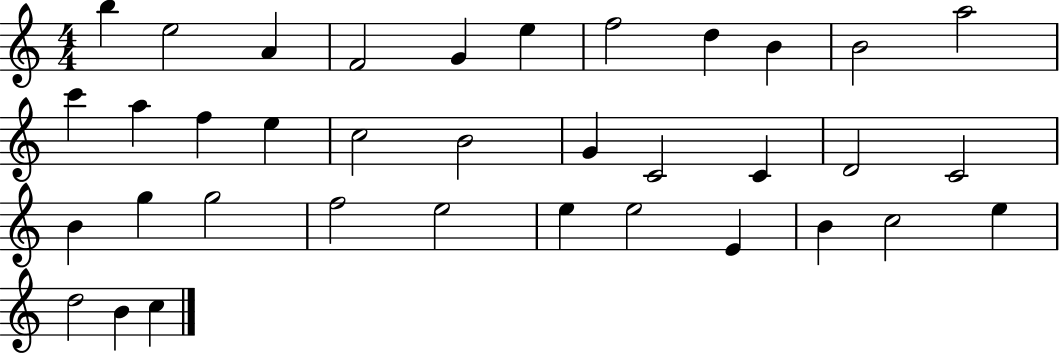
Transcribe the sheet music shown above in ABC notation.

X:1
T:
M:4/4
L:1/8
K:C
b2 e4 A2 | F4 G2 e2 | f4 d2 B2 | B4 a4 |
c'2 a2 f2 e2 | c4 B4 | G2 C4 C2 | D4 C4 |
B2 g2 g4 | f4 e4 | e2 e4 E2 | B2 c4 e2 |
d4 B2 c2 |]